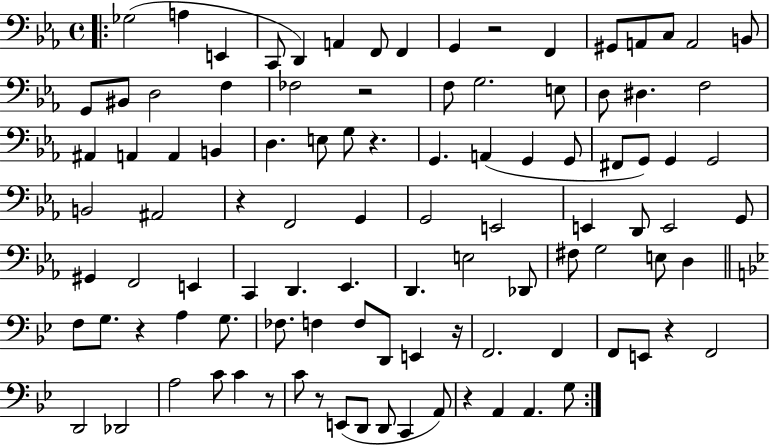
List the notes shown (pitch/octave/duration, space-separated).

Gb3/h A3/q E2/q C2/e D2/q A2/q F2/e F2/q G2/q R/h F2/q G#2/e A2/e C3/e A2/h B2/e G2/e B#2/e D3/h F3/q Fb3/h R/h F3/e G3/h. E3/e D3/e D#3/q. F3/h A#2/q A2/q A2/q B2/q D3/q. E3/e G3/e R/q. G2/q. A2/q G2/q G2/e F#2/e G2/e G2/q G2/h B2/h A#2/h R/q F2/h G2/q G2/h E2/h E2/q D2/e E2/h G2/e G#2/q F2/h E2/q C2/q D2/q. Eb2/q. D2/q. E3/h Db2/e F#3/e G3/h E3/e D3/q F3/e G3/e. R/q A3/q G3/e. Fb3/e. F3/q F3/e D2/e E2/q R/s F2/h. F2/q F2/e E2/e R/q F2/h D2/h Db2/h A3/h C4/e C4/q R/e C4/e R/e E2/e D2/e D2/e C2/q A2/e R/q A2/q A2/q. G3/e